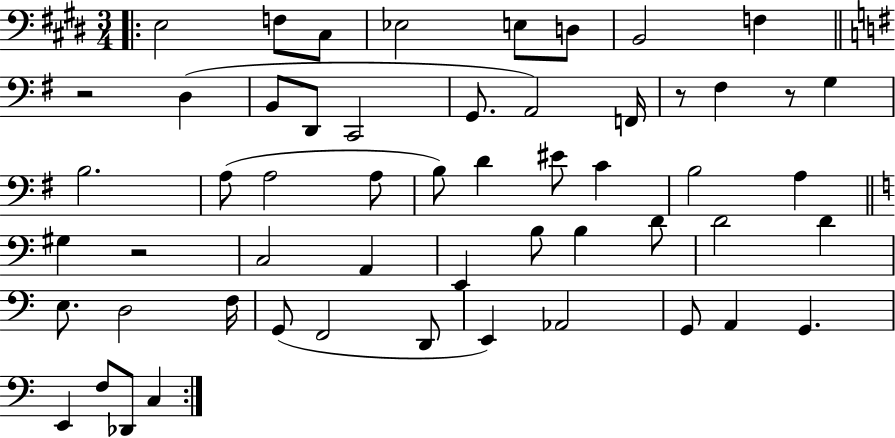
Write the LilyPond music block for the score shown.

{
  \clef bass
  \numericTimeSignature
  \time 3/4
  \key e \major
  \repeat volta 2 { \bar ".|:" e2 f8 cis8 | ees2 e8 d8 | b,2 f4 | \bar "||" \break \key g \major r2 d4( | b,8 d,8 c,2 | g,8. a,2) f,16 | r8 fis4 r8 g4 | \break b2. | a8( a2 a8 | b8) d'4 eis'8 c'4 | b2 a4 | \break \bar "||" \break \key c \major gis4 r2 | c2 a,4 | e,4 b8 b4 d'8 | d'2 d'4 | \break e8. d2 f16 | g,8( f,2 d,8 | e,4) aes,2 | g,8 a,4 g,4. | \break e,4 f8 des,8 c4 | }
}